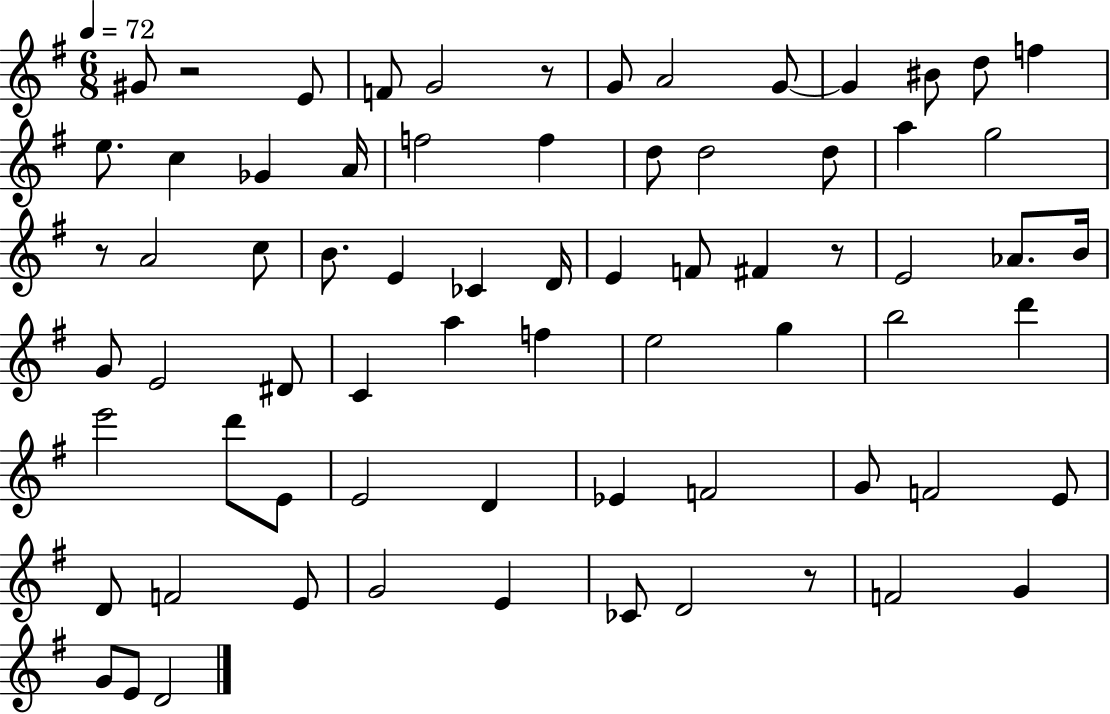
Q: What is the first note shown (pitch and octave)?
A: G#4